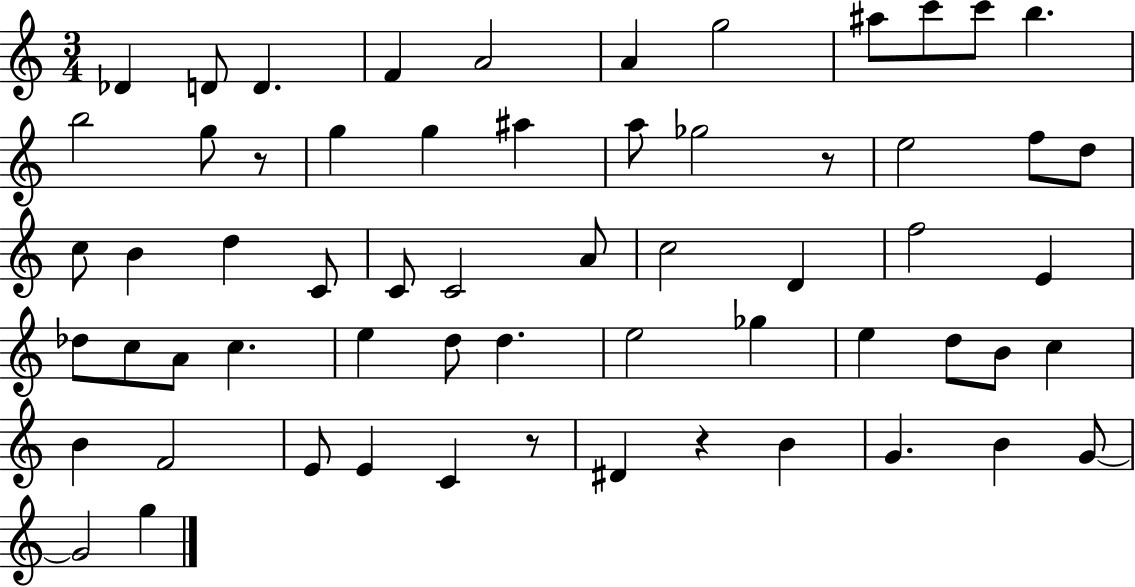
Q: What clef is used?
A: treble